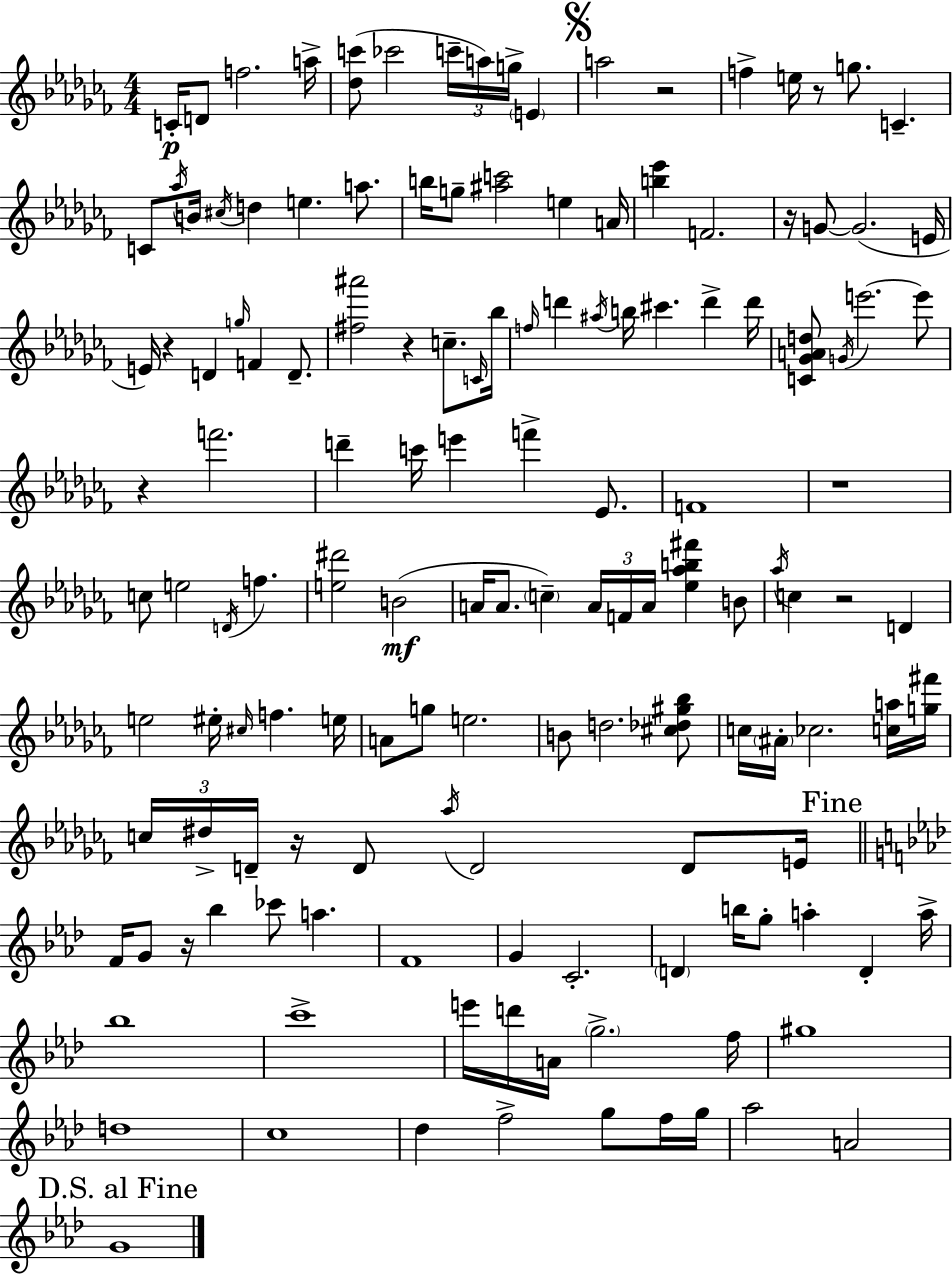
{
  \clef treble
  \numericTimeSignature
  \time 4/4
  \key aes \minor
  c'16-.\p d'8 f''2. a''16-> | <des'' c'''>8( ces'''2 \tuplet 3/2 { c'''16-- a''16) g''16-> } \parenthesize e'4 | \mark \markup { \musicglyph "scripts.segno" } a''2 r2 | f''4-> e''16 r8 g''8. c'4.-- | \break c'8 \acciaccatura { aes''16 } b'16 \acciaccatura { cis''16 } d''4 e''4. a''8. | b''16 g''8-- <ais'' c'''>2 e''4 a'16 | <b'' ees'''>4 f'2. | r16 g'8~ g'2.( e'16 | \break e'16) r4 d'4 \grace { g''16 } f'4 d'8.-- | <fis'' ais'''>2 r4 c''8.-- \grace { c'16 } bes''16 | \grace { f''16 } d'''4 \acciaccatura { ais''16 } b''16 cis'''4. d'''4-> d'''16 | <c' ges' a' d''>8 \acciaccatura { g'16 } e'''2.~ e'''8 | \break r4 f'''2. | d'''4-- c'''16 e'''4 f'''4-> ees'8. | f'1 | r1 | \break c''8 e''2 \acciaccatura { d'16 } f''4. | <e'' dis'''>2 b'2(\mf | a'16 a'8. \parenthesize c''4--) \tuplet 3/2 { a'16 f'16 a'16 } <ees'' aes'' b'' fis'''>4 b'8 | \acciaccatura { aes''16 } c''4 r2 d'4 | \break e''2 eis''16-. \grace { cis''16 } f''4. e''16 | a'8 g''8 e''2. | b'8 d''2. <cis'' des'' gis'' bes''>8 | c''16 \parenthesize ais'16-. ces''2. <c'' a''>16 <g'' fis'''>16 | \break \tuplet 3/2 { c''16 dis''16-> d'16-- } r16 d'8 \acciaccatura { aes''16 } d'2 d'8 e'16 | \once \override Score.RehearsalMark.break-visibility = #begin-of-line-invisible \once \override Score.RehearsalMark.self-alignment-X = #RIGHT \mark "Fine" \bar "||" \break \key aes \major f'16 g'8 r16 bes''4 ces'''8 a''4. | f'1 | g'4 c'2.-. | \parenthesize d'4 b''16 g''8-. a''4-. d'4-. a''16-> | \break bes''1 | c'''1-> | e'''16 d'''16 a'16 \parenthesize g''2.-> f''16 | gis''1 | \break d''1 | c''1 | des''4 f''2-> g''8 f''16 g''16 | aes''2 a'2 | \break g'1 | \once \override Score.RehearsalMark.break-visibility = #begin-of-line-invisible \once \override Score.RehearsalMark.self-alignment-X = #RIGHT \mark "D.S. al Fine" \bar "|."
}